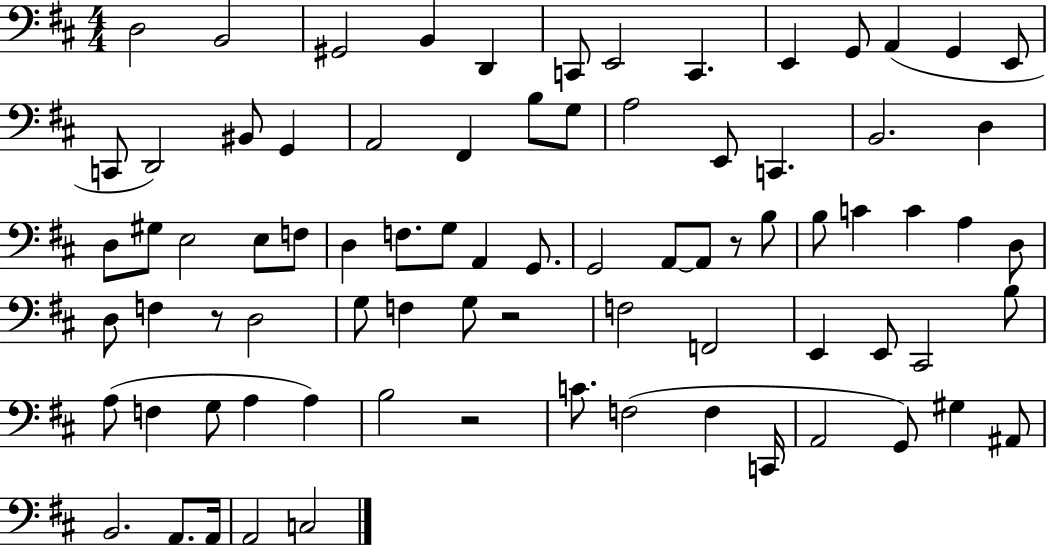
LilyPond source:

{
  \clef bass
  \numericTimeSignature
  \time 4/4
  \key d \major
  d2 b,2 | gis,2 b,4 d,4 | c,8 e,2 c,4. | e,4 g,8 a,4( g,4 e,8 | \break c,8 d,2) bis,8 g,4 | a,2 fis,4 b8 g8 | a2 e,8 c,4. | b,2. d4 | \break d8 gis8 e2 e8 f8 | d4 f8. g8 a,4 g,8. | g,2 a,8~ a,8 r8 b8 | b8 c'4 c'4 a4 d8 | \break d8 f4 r8 d2 | g8 f4 g8 r2 | f2 f,2 | e,4 e,8 cis,2 b8 | \break a8( f4 g8 a4 a4) | b2 r2 | c'8. f2( f4 c,16 | a,2 g,8) gis4 ais,8 | \break b,2. a,8. a,16 | a,2 c2 | \bar "|."
}